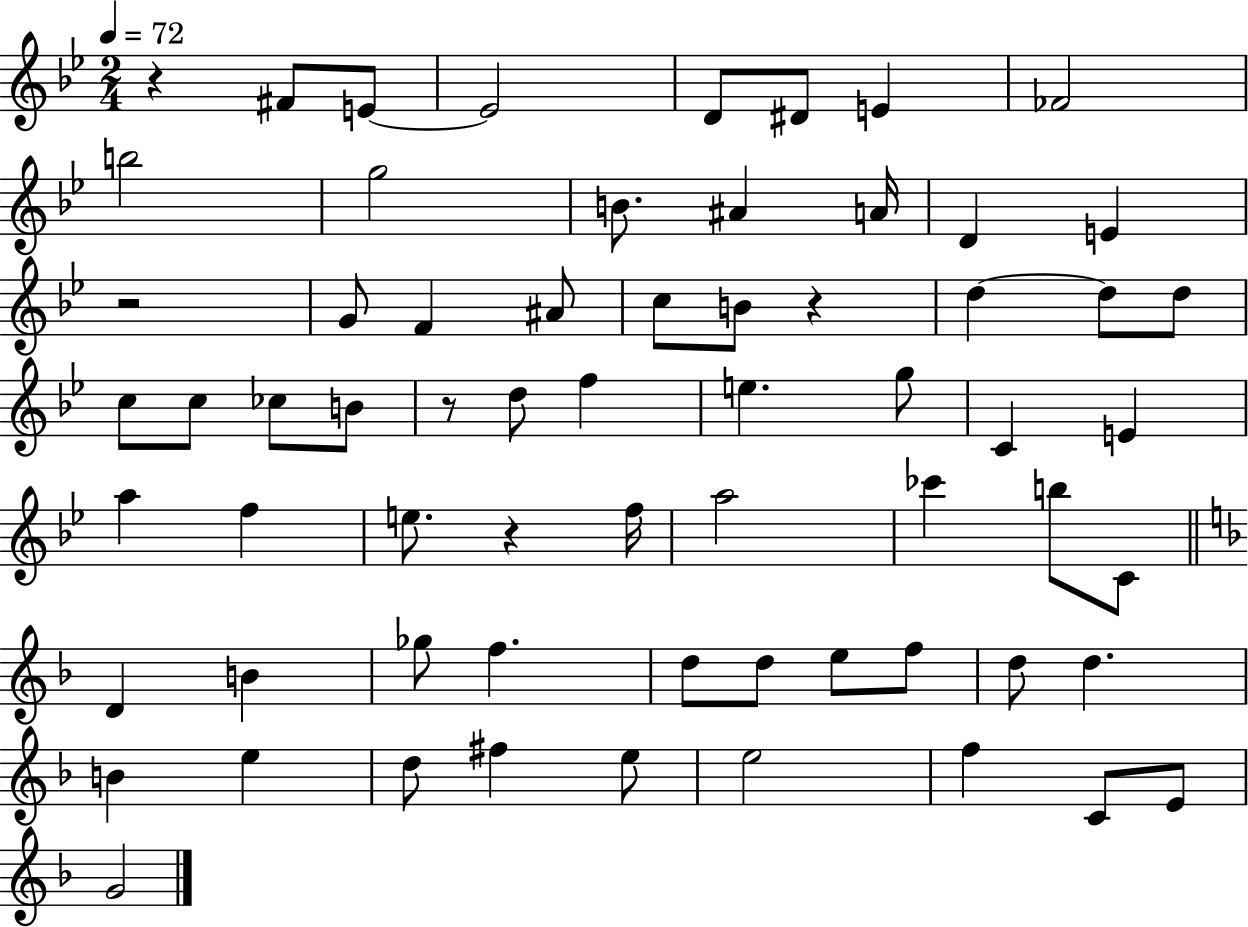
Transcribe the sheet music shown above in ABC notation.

X:1
T:
M:2/4
L:1/8
Q:1/4=72
K:Bb
z2 ^F =E- | =E4 | D ^D =E2 | _F4 |
=b4 | g4 | =B3/2 ^A2 =A/2 | D2 =E2 |
z4 | G F2 ^A | c =B z2 | d2- d d |
c c _c =B | z d f2 | =e3 g | C2 =E2 |
a2 f2 | =e3/2 z2 f/2 | a4 | _c'2 =b =C ||
K:F
D2 =B2 | _g f3 | d d e f | d d3 |
=B2 e2 | d ^f2 e | e4 | f2 C E |
G4 |]